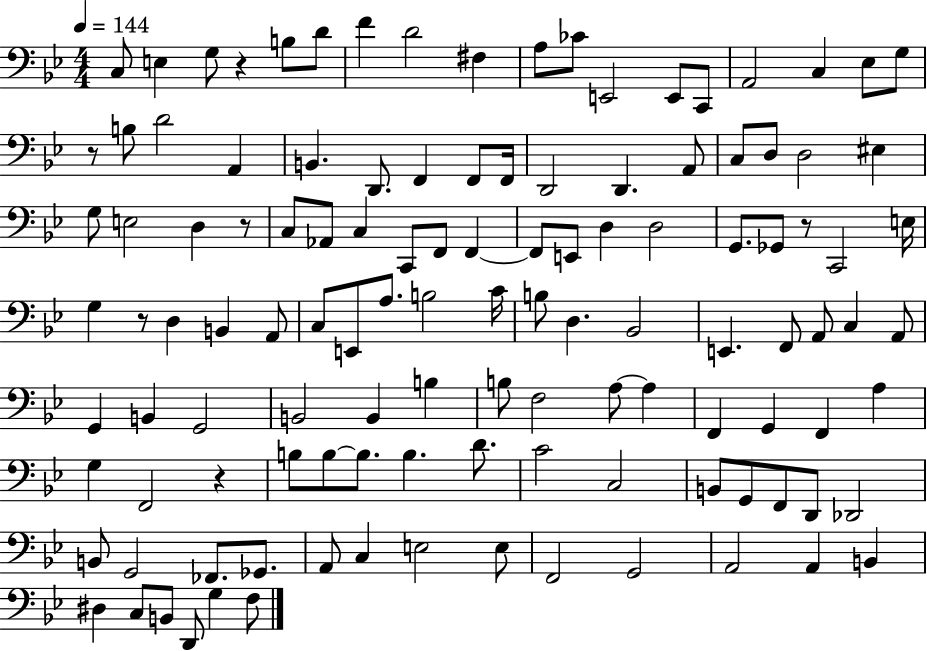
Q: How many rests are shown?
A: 6